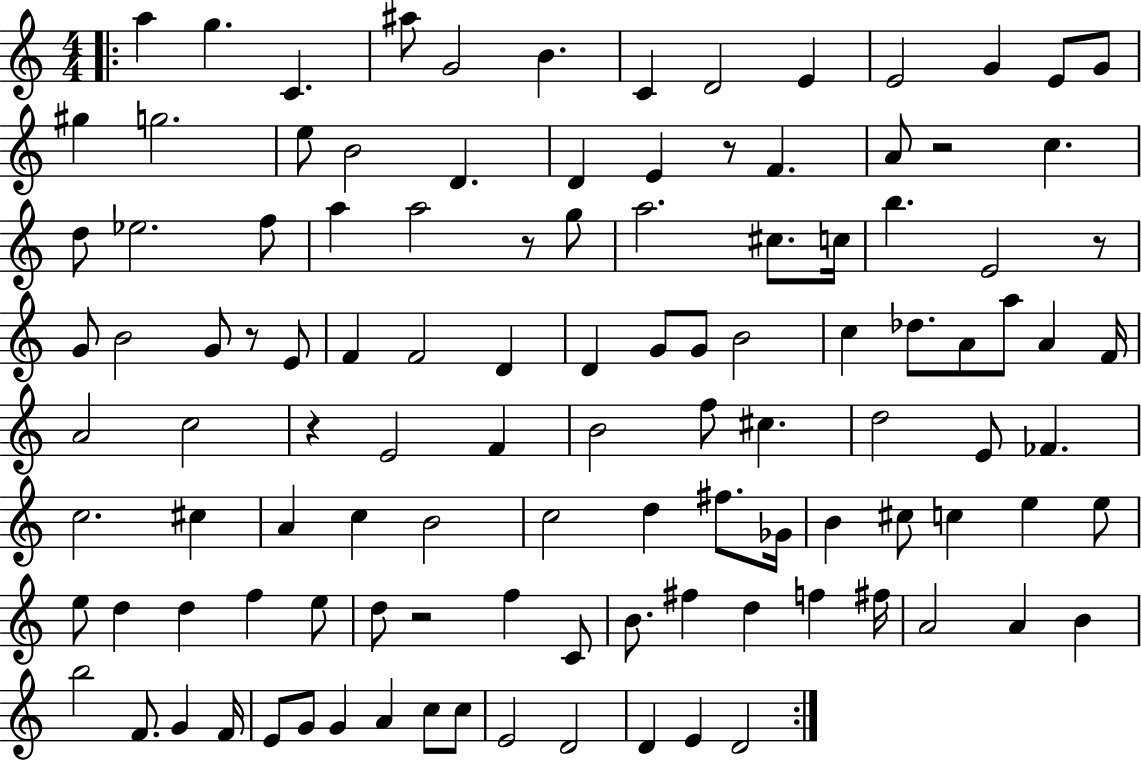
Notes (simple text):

A5/q G5/q. C4/q. A#5/e G4/h B4/q. C4/q D4/h E4/q E4/h G4/q E4/e G4/e G#5/q G5/h. E5/e B4/h D4/q. D4/q E4/q R/e F4/q. A4/e R/h C5/q. D5/e Eb5/h. F5/e A5/q A5/h R/e G5/e A5/h. C#5/e. C5/s B5/q. E4/h R/e G4/e B4/h G4/e R/e E4/e F4/q F4/h D4/q D4/q G4/e G4/e B4/h C5/q Db5/e. A4/e A5/e A4/q F4/s A4/h C5/h R/q E4/h F4/q B4/h F5/e C#5/q. D5/h E4/e Fb4/q. C5/h. C#5/q A4/q C5/q B4/h C5/h D5/q F#5/e. Gb4/s B4/q C#5/e C5/q E5/q E5/e E5/e D5/q D5/q F5/q E5/e D5/e R/h F5/q C4/e B4/e. F#5/q D5/q F5/q F#5/s A4/h A4/q B4/q B5/h F4/e. G4/q F4/s E4/e G4/e G4/q A4/q C5/e C5/e E4/h D4/h D4/q E4/q D4/h